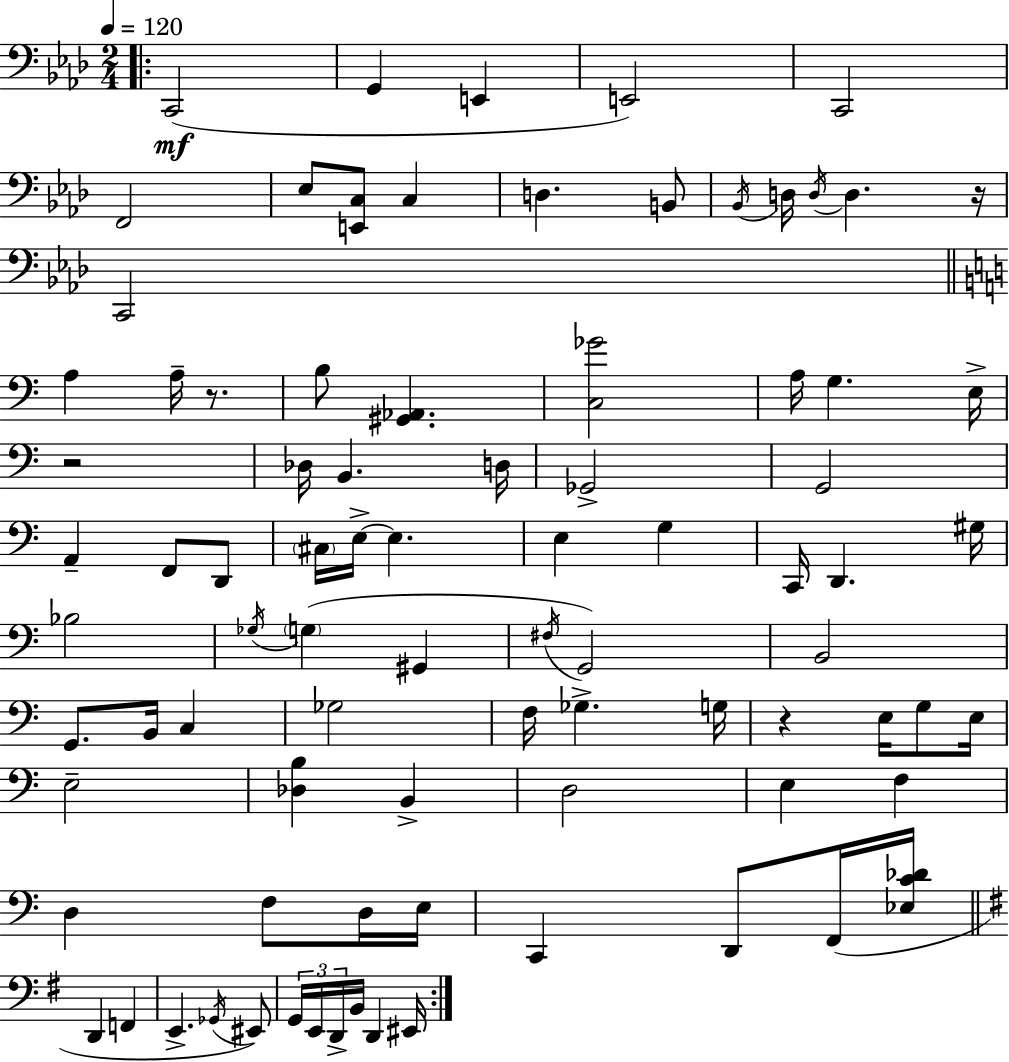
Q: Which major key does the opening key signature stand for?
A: Ab major